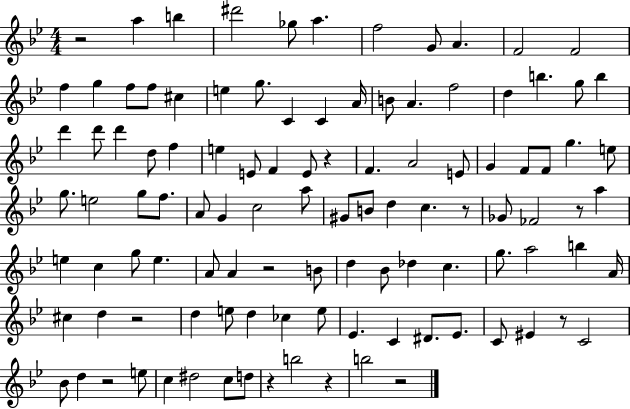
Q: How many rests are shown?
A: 11